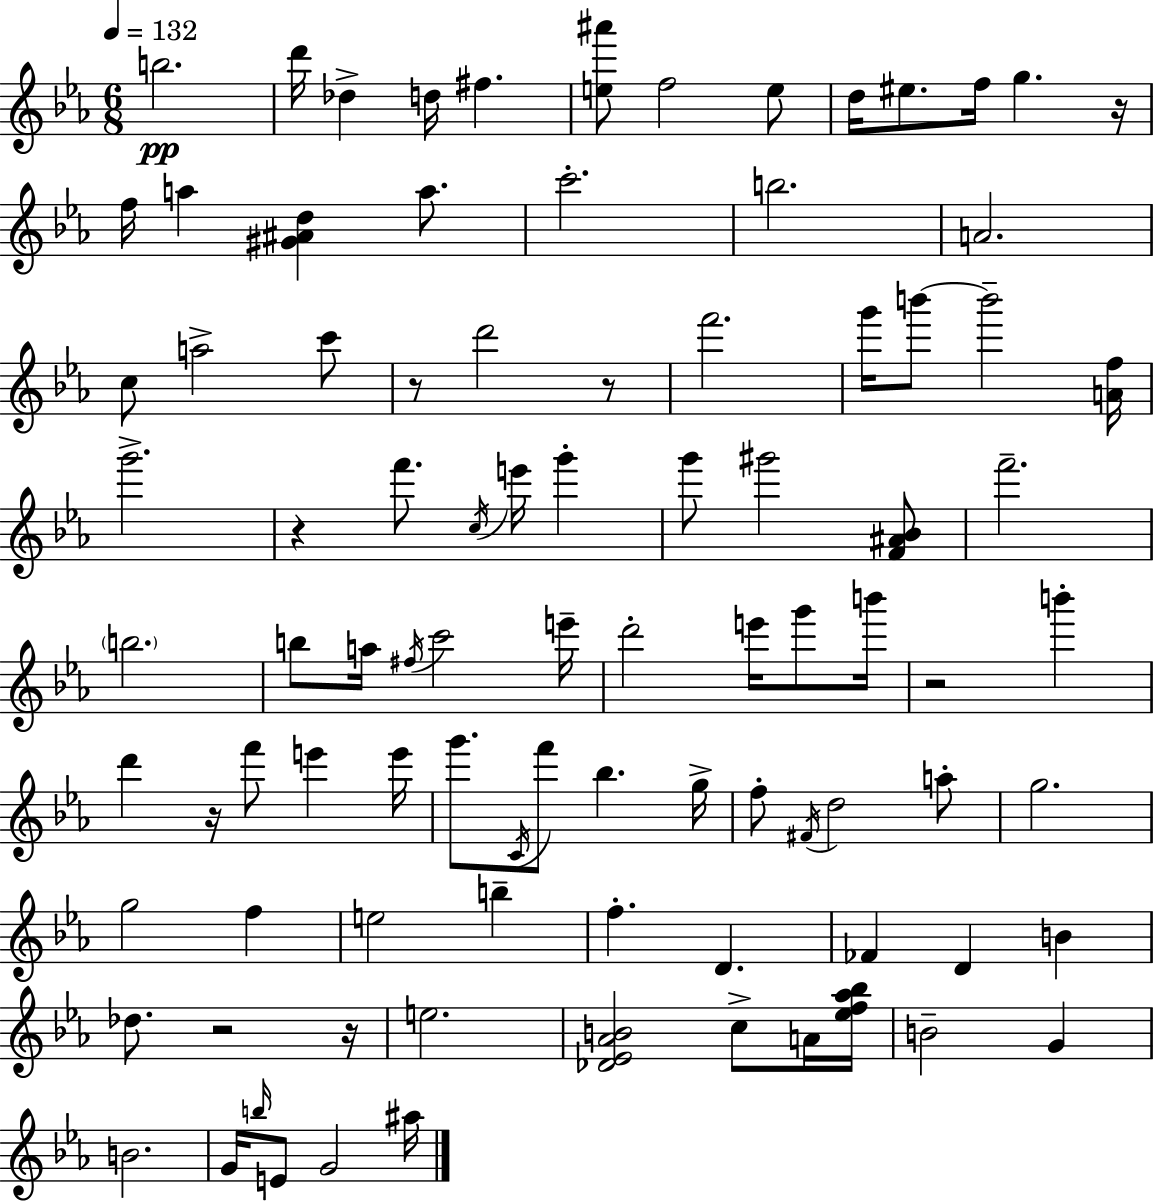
X:1
T:
M:6/8
L:1/8
Q:1/4=132
K:Cm
!pp!=b6 | d'/2 !accent!_d2 =d/2 ^f3 | [=e^a'] f4 =e | d/2 ^e3/2 f/2 g3 z/2 |
f/2 =a2 [^G^Ad]2 =a3/2 | .c'6 | =b6 | =A6 |
c !accent!=a4 c' | z d'4 z | f'6 | g'/2 =b'- !tenuto!=b'4 [=Af]/2 |
!accent!g'6 | z2 f'3/2 {/c/2} =e'/2 .g'2 | g' ^g'4 [F^AB] | !tenuto!f'6 |
=b6 | =b =a/2 {/^f/2} c'4 !tenuto!=e'/2 | .d'4 =e'/2 g' =b'/2 | z4 .=b'2 |
d'2 z/2 f' =e'2 =e'/2 | g'3/2 {/C/2} f' b3 !accent!g/2 | .f {/^F/2} d4 .=a | g6 |
g4 f2 | =e4 !tenuto!=b2 | .f3 D3 | _F2 D2 =B2 |
_d3/2 z4 z/2 | =e6 | [_DEA=B]4 !accent!c =A/2 [ef_a_b]/2 | !tenuto!=B4 G2 |
=B6 | G/2 {=b/2} =E G4 ^a/2 |]